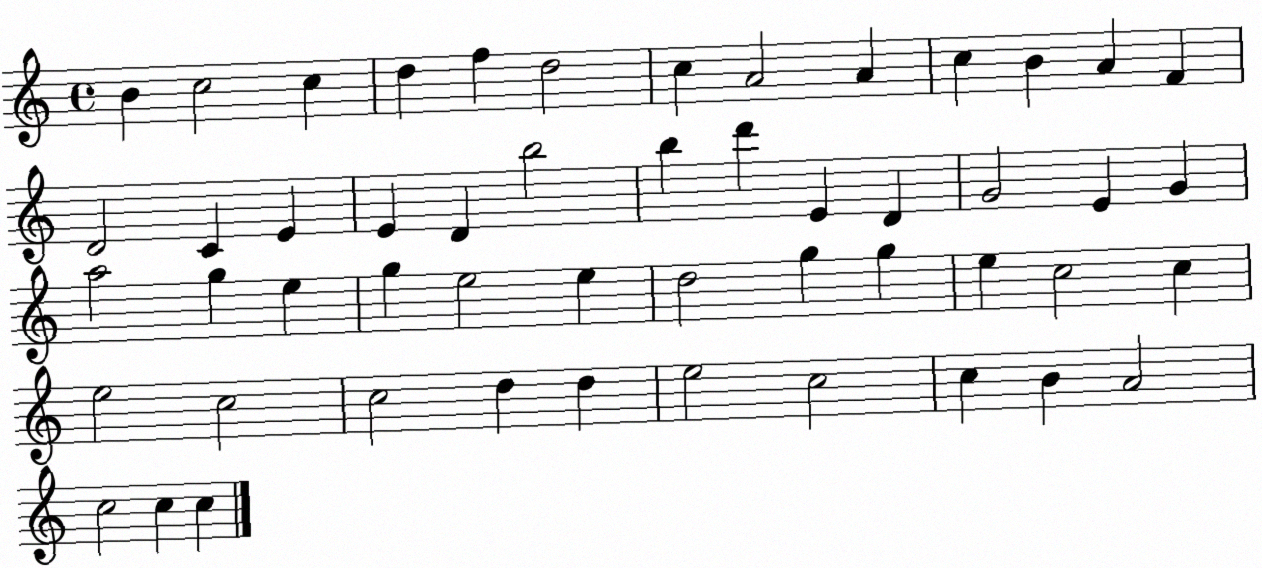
X:1
T:
M:C
L:1/8
K:C
B2 c4 c2 | d2 f2 d4 | c2 A4 A2 | c2 B2 A2 F2 |
D4 C2 E2 | E2 D2 b4 | b2 d'2 E2 D2 | G4 E2 G2 |
a4 g2 e2 | g2 e4 e2 | d4 g2 g2 | e2 c4 c2 |
e4 c4 | c4 d2 d2 | e4 c4 | c2 B2 A4 |
c4 c2 c2 |]